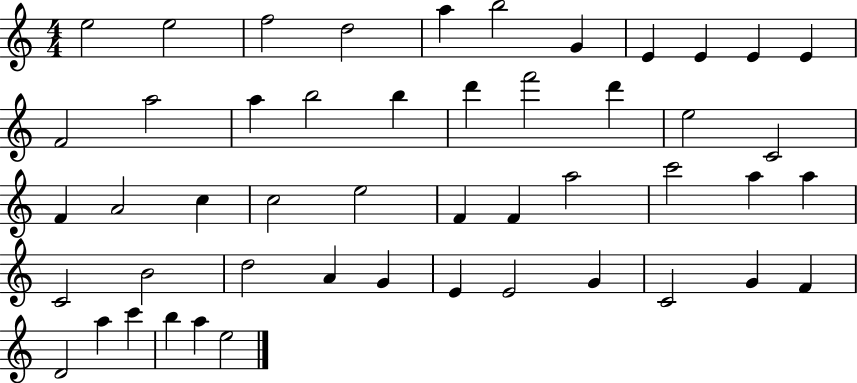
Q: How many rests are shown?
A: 0